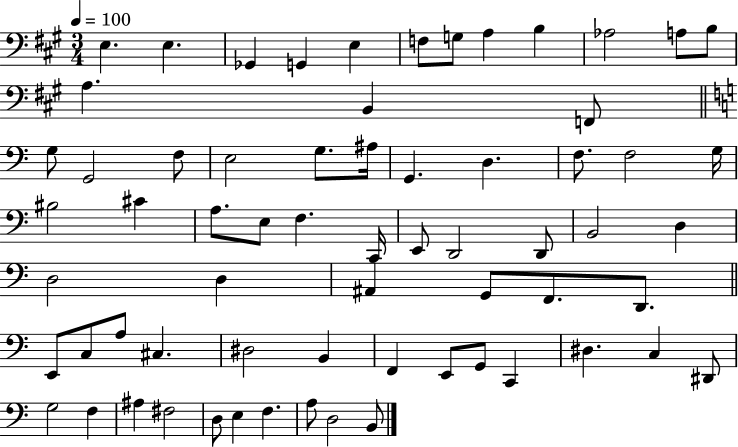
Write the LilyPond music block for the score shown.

{
  \clef bass
  \numericTimeSignature
  \time 3/4
  \key a \major
  \tempo 4 = 100
  e4. e4. | ges,4 g,4 e4 | f8 g8 a4 b4 | aes2 a8 b8 | \break a4. b,4 f,8 | \bar "||" \break \key c \major g8 g,2 f8 | e2 g8. ais16 | g,4. d4. | f8. f2 g16 | \break bis2 cis'4 | a8. e8 f4. c,16 | e,8 d,2 d,8 | b,2 d4 | \break d2 d4 | ais,4 g,8 f,8. d,8. | \bar "||" \break \key c \major e,8 c8 a8 cis4. | dis2 b,4 | f,4 e,8 g,8 c,4 | dis4. c4 dis,8 | \break g2 f4 | ais4 fis2 | d8 e4 f4. | a8 d2 b,8 | \break \bar "|."
}